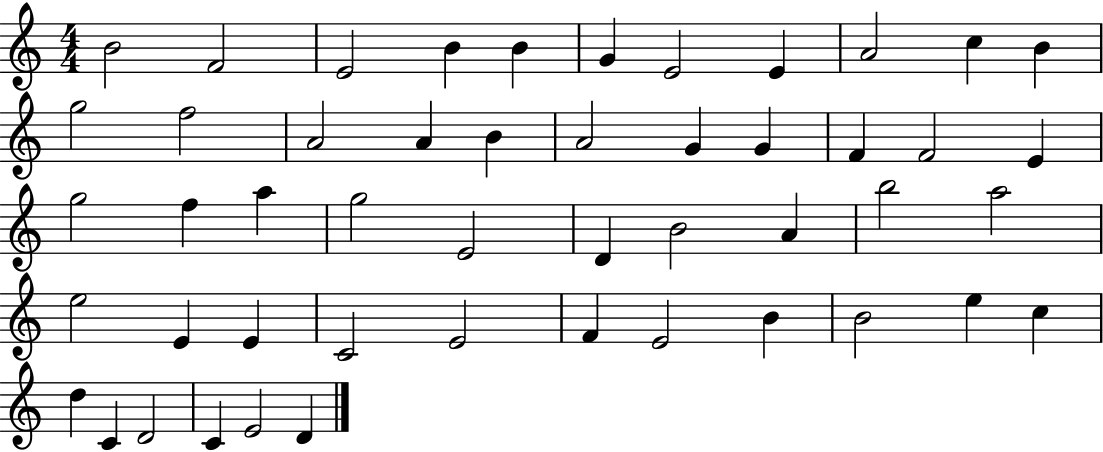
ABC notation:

X:1
T:
M:4/4
L:1/8
K:C
B4 F4 | E4 B2 B2 | G2 E4 E2 | A4 c2 B2 |
g4 f4 | A4 A2 B2 | A4 G2 G2 | F2 F4 E2 |
g4 f2 a2 | g4 E4 | D2 B4 A2 | b4 a4 |
e4 E2 E2 | C4 E4 | F2 E4 B2 | B4 e2 c2 |
d2 C2 D4 | C2 E4 D2 |]